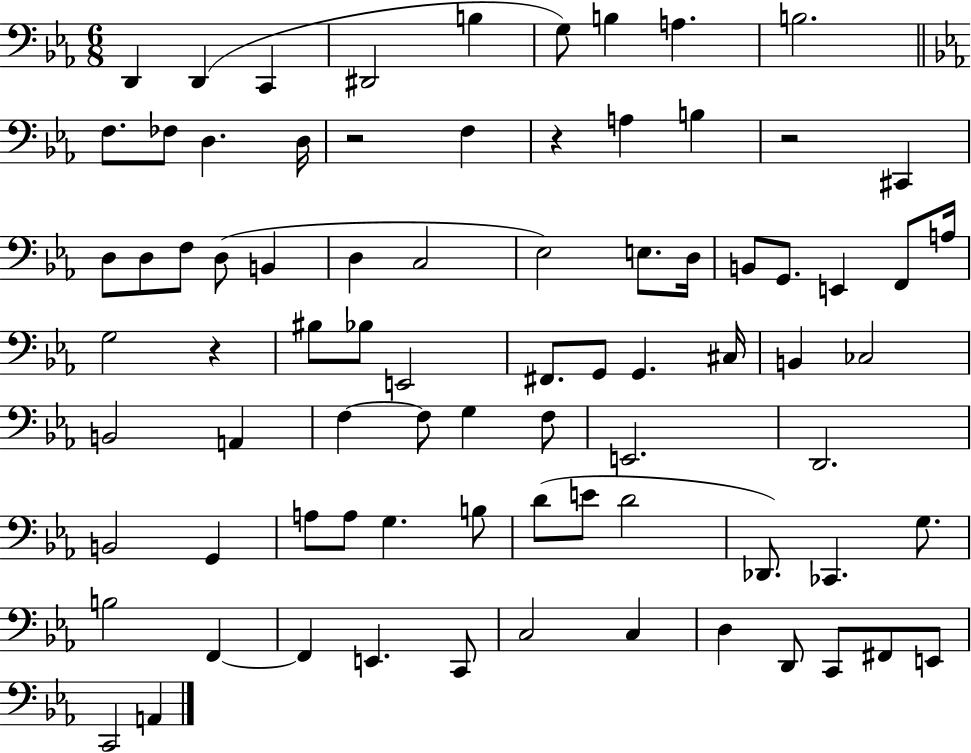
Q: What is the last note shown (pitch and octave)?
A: A2